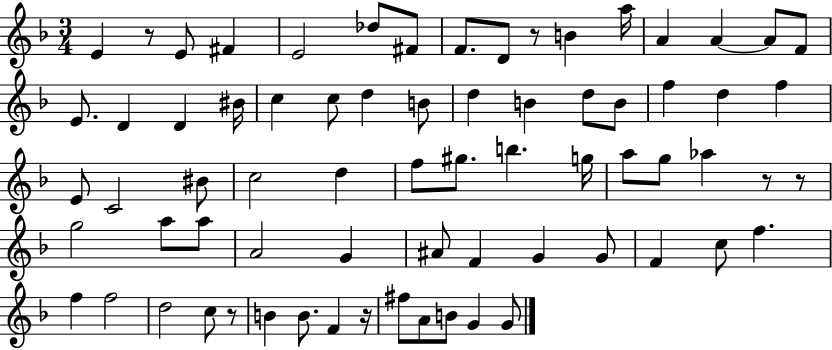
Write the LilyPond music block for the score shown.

{
  \clef treble
  \numericTimeSignature
  \time 3/4
  \key f \major
  e'4 r8 e'8 fis'4 | e'2 des''8 fis'8 | f'8. d'8 r8 b'4 a''16 | a'4 a'4~ a'8 f'8 | \break e'8. d'4 d'4 bis'16 | c''4 c''8 d''4 b'8 | d''4 b'4 d''8 b'8 | f''4 d''4 f''4 | \break e'8 c'2 bis'8 | c''2 d''4 | f''8 gis''8. b''4. g''16 | a''8 g''8 aes''4 r8 r8 | \break g''2 a''8 a''8 | a'2 g'4 | ais'8 f'4 g'4 g'8 | f'4 c''8 f''4. | \break f''4 f''2 | d''2 c''8 r8 | b'4 b'8. f'4 r16 | fis''8 a'8 b'8 g'4 g'8 | \break \bar "|."
}